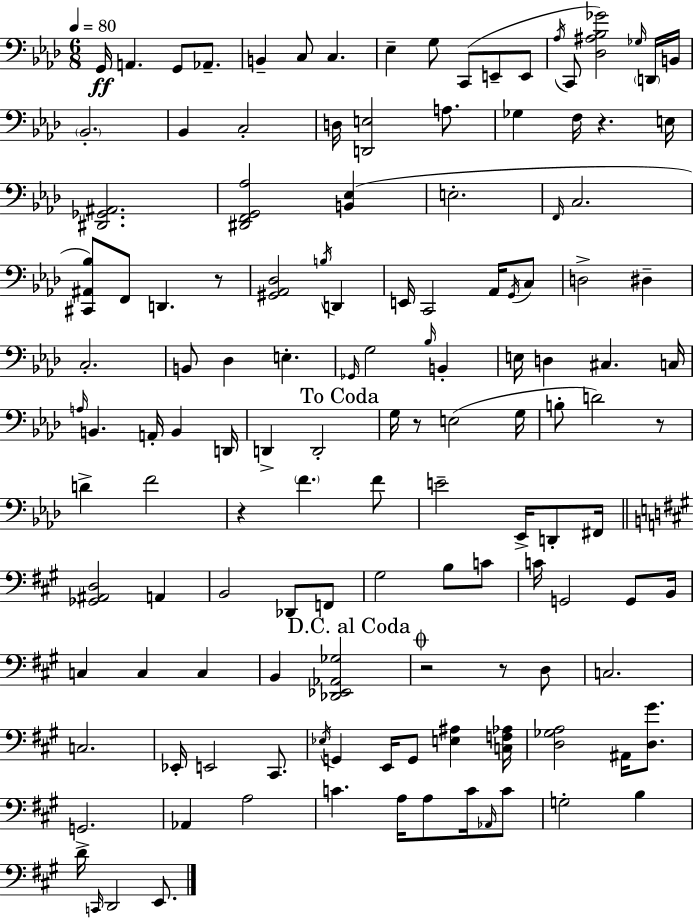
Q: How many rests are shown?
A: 7